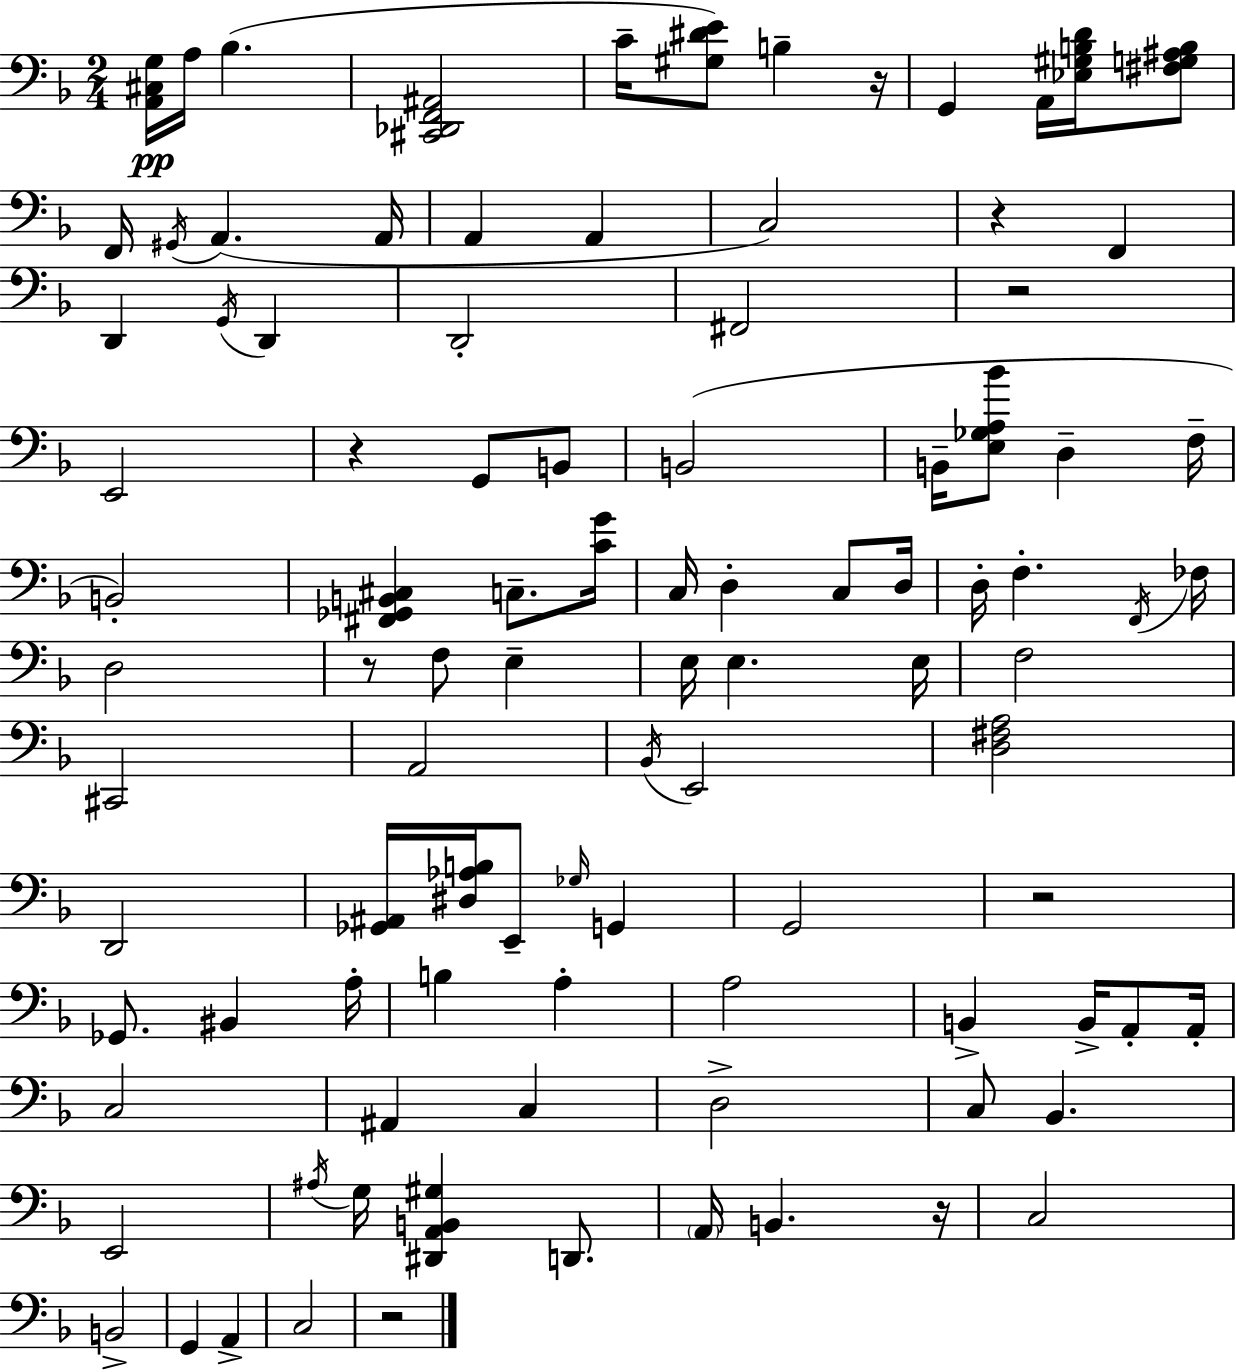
{
  \clef bass
  \numericTimeSignature
  \time 2/4
  \key d \minor
  <a, cis g>16\pp a16 bes4.( | <cis, des, f, ais,>2 | c'16-- <gis dis' e'>8) b4-- r16 | g,4 a,16 <ees gis b d'>16 <fis g ais b>8 | \break f,16 \acciaccatura { gis,16 } a,4.( a,16 | a,4 a,4 | c2) | r4 f,4 | \break d,4 \acciaccatura { g,16 } d,4 | d,2-. | fis,2 | r2 | \break e,2 | r4 g,8 b,8 | b,2( | b,16-- <e ges a bes'>8 d4-- f16-- | \break b,2-.) | <fis, ges, b, cis>4 c8.-- <c' g'>16 | c16 d4-. c8 d16 | d16-. f4.-. \acciaccatura { f,16 } fes16 | \break d2 | r8 f8 e4-- | e16 e4. e16 | f2 | \break cis,2 | a,2 | \acciaccatura { bes,16 } e,2 | <d fis a>2 | \break d,2 | <ges, ais,>16 <dis aes b>16 e,8-- \grace { ges16 } g,4 | g,2 | r2 | \break ges,8. bis,4 a16-. | b4 a4-. | a2 | b,4-> b,16-> a,8-. a,16-. | \break c2 | ais,4 c4 | d2-> | c8 bes,4. | \break e,2 | \acciaccatura { ais16 } g16 <dis, a, b, gis>4 d,8. | \parenthesize a,16 b,4. r16 | c2 | \break b,2-> | g,4 a,4-> | c2 | r2 | \break \bar "|."
}